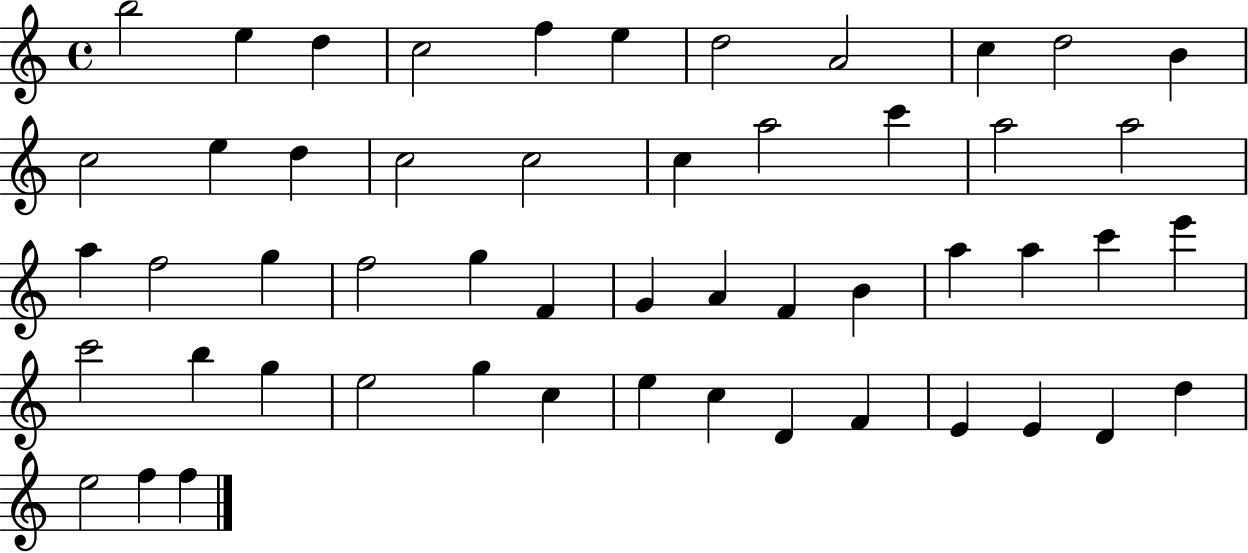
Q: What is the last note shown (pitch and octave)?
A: F5